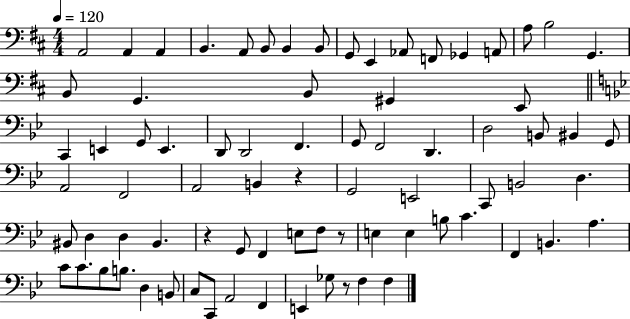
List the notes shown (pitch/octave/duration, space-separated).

A2/h A2/q A2/q B2/q. A2/e B2/e B2/q B2/e G2/e E2/q Ab2/e F2/e Gb2/q A2/e A3/e B3/h G2/q. B2/e G2/q. B2/e G#2/q E2/e C2/q E2/q G2/e E2/q. D2/e D2/h F2/q. G2/e F2/h D2/q. D3/h B2/e B#2/q G2/e A2/h F2/h A2/h B2/q R/q G2/h E2/h C2/e B2/h D3/q. B#2/e D3/q D3/q B#2/q. R/q G2/e F2/q E3/e F3/e R/e E3/q E3/q B3/e C4/q. F2/q B2/q. A3/q. C4/e C4/e. Bb3/e B3/e. D3/q B2/e C3/e C2/e A2/h F2/q E2/q Gb3/e R/e F3/q F3/q